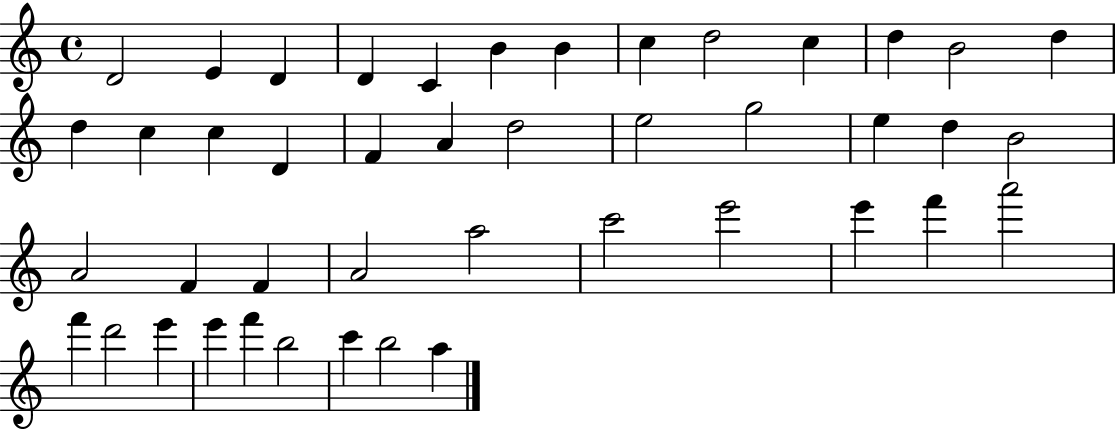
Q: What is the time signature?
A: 4/4